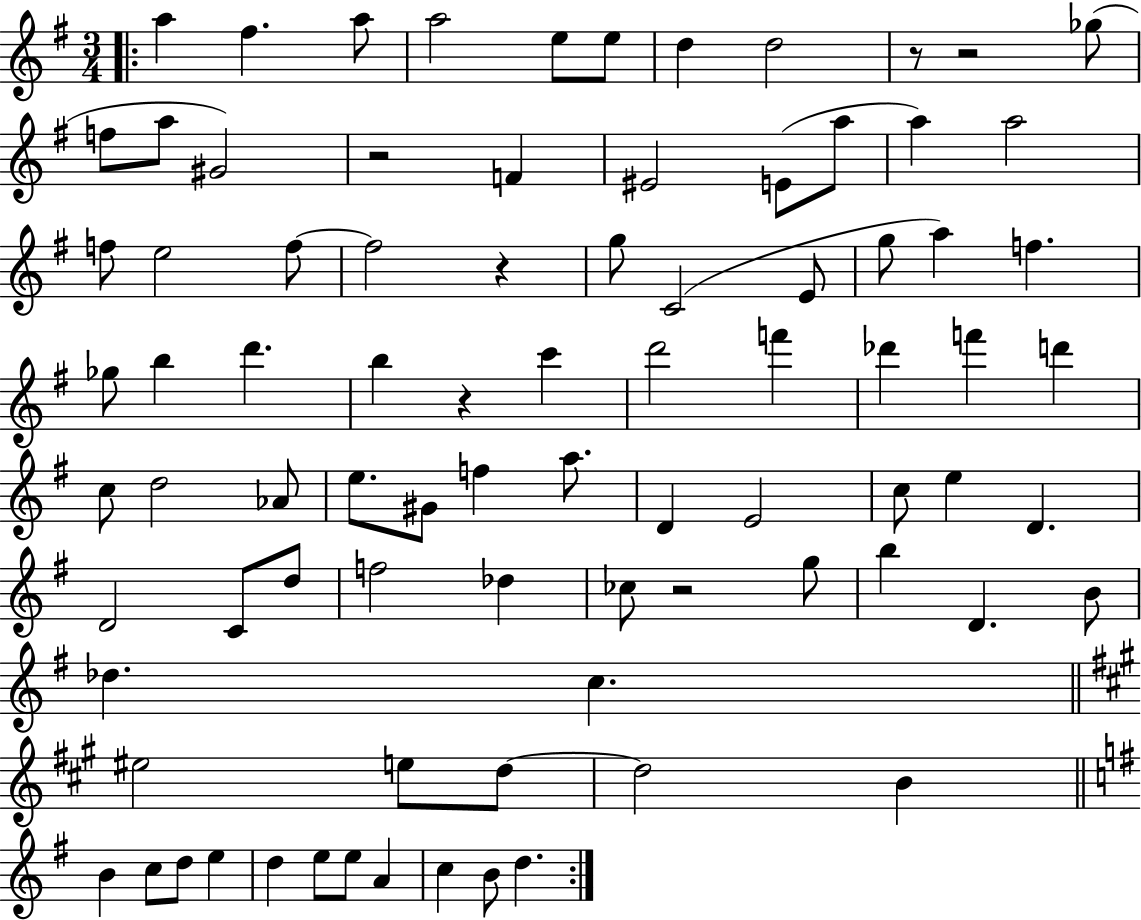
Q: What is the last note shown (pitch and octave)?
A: D5